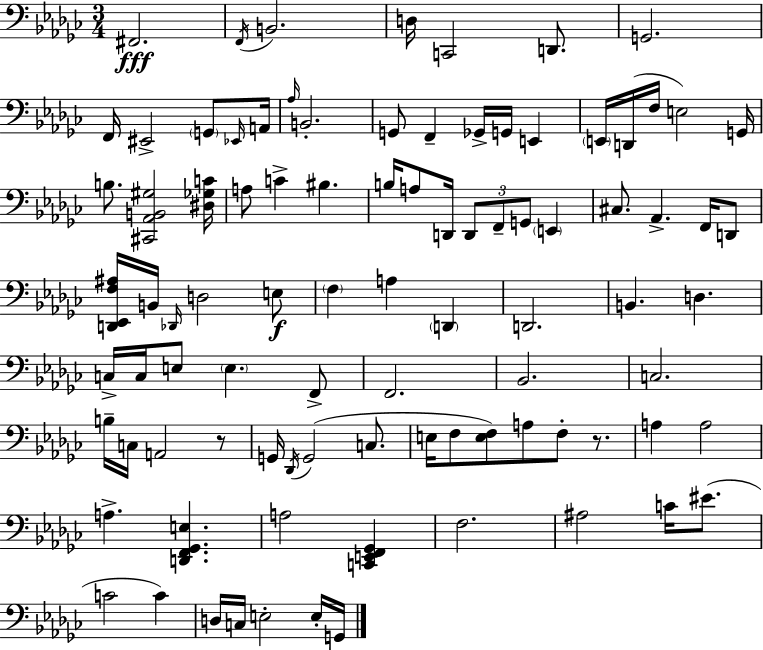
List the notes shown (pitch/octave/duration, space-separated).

F#2/h. {F2/s} B2/h. D3/s C2/h D2/e. G2/h. F2/s E#2/h G2/e {Eb2/s} A2/s {Ab3/s} B2/h. G2/e F2/q Gb2/s G2/s E2/q E2/s D2/s F3/s E3/h G2/s B3/e. [C#2,Ab2,B2,G#3]/h [D#3,Gb3,C4]/s A3/e C4/q B#3/q. B3/s A3/e D2/s 3(D2/e F2/e G2/e) E2/q C#3/e. Ab2/q. F2/s D2/e [D2,Eb2,F3,A#3]/s B2/s {Db2/s} D3/h E3/e F3/q A3/q D2/q D2/h. B2/q. D3/q. C3/s C3/s E3/e E3/q. F2/e F2/h. Bb2/h. C3/h. B3/s C3/s A2/h R/e G2/s {Db2/s} G2/h C3/e. E3/s F3/e [E3,F3]/e A3/e F3/e R/e. A3/q A3/h A3/q. [D2,F2,Gb2,E3]/q. A3/h [C2,E2,F2,Gb2]/q F3/h. A#3/h C4/s E#4/e. C4/h C4/q D3/s C3/s E3/h E3/s G2/s